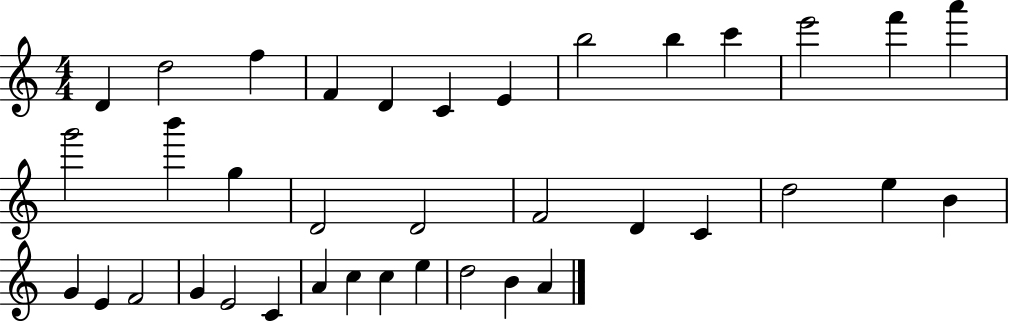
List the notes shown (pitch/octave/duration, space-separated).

D4/q D5/h F5/q F4/q D4/q C4/q E4/q B5/h B5/q C6/q E6/h F6/q A6/q G6/h B6/q G5/q D4/h D4/h F4/h D4/q C4/q D5/h E5/q B4/q G4/q E4/q F4/h G4/q E4/h C4/q A4/q C5/q C5/q E5/q D5/h B4/q A4/q